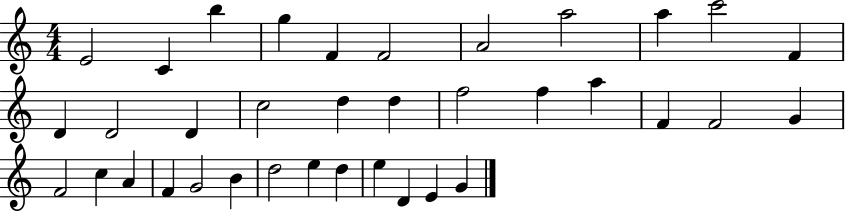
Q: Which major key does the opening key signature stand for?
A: C major